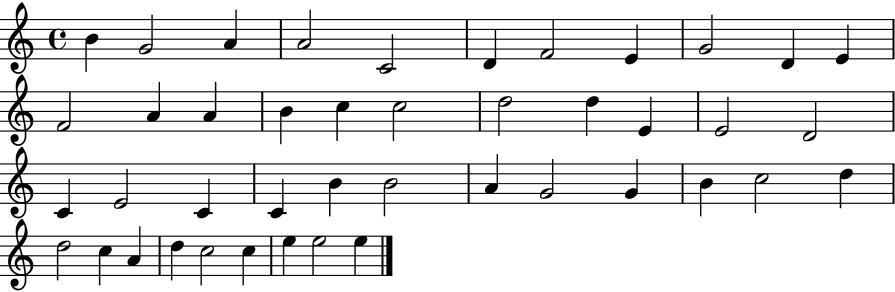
{
  \clef treble
  \time 4/4
  \defaultTimeSignature
  \key c \major
  b'4 g'2 a'4 | a'2 c'2 | d'4 f'2 e'4 | g'2 d'4 e'4 | \break f'2 a'4 a'4 | b'4 c''4 c''2 | d''2 d''4 e'4 | e'2 d'2 | \break c'4 e'2 c'4 | c'4 b'4 b'2 | a'4 g'2 g'4 | b'4 c''2 d''4 | \break d''2 c''4 a'4 | d''4 c''2 c''4 | e''4 e''2 e''4 | \bar "|."
}